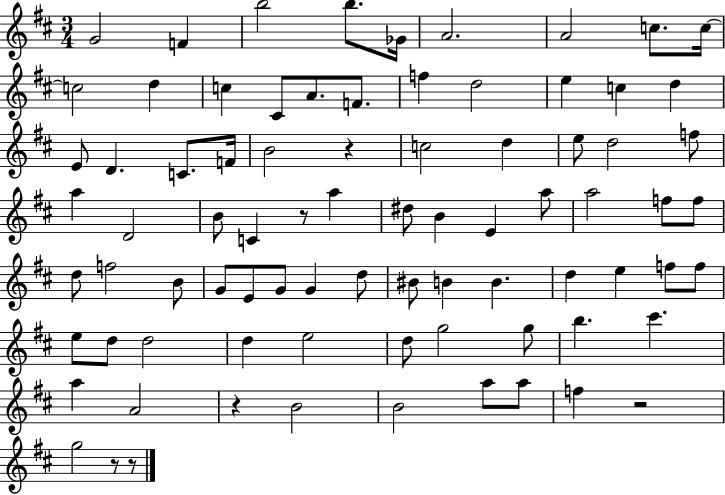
X:1
T:
M:3/4
L:1/8
K:D
G4 =F2 | b4 b3/2 _G/2 | A6 | A4 =c3/2 =c/2- |
=c4 d2 | =c2 ^C A3/2 =F3/2 | =f2 d4 | e2 =c2 d2 |
E D3 =C3/2 =F/2 | B4 z2 | =c4 d2 | e d4 =f |
a2 D4 | B =C2 z a2 | ^d B2 E2 a | a4 =f =f |
d =f4 B | G E G G2 d | ^B =B2 =B3 | d2 e2 =f =f |
e d d4 | d2 e4 | d g4 g | b3 c'3 |
a2 A4 | z2 B4 | B4 a a | =f2 z4 |
g4 z z |]